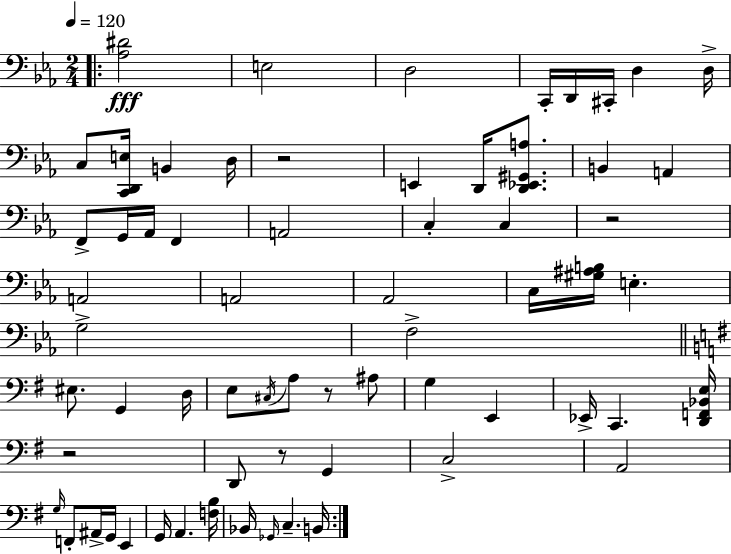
[Ab3,D#4]/h E3/h D3/h C2/s D2/s C#2/s D3/q D3/s C3/e [C2,D2,E3]/s B2/q D3/s R/h E2/q D2/s [D2,Eb2,G#2,A3]/e. B2/q A2/q F2/e G2/s Ab2/s F2/q A2/h C3/q C3/q R/h A2/h A2/h Ab2/h C3/s [G#3,A#3,B3]/s E3/q. G3/h F3/h E#3/e. G2/q D3/s E3/e {C#3/s} A3/e R/e A#3/e G3/q E2/q Eb2/s C2/q. [D2,F2,Bb2,E3]/s R/h D2/e R/e G2/q C3/h A2/h {G3/s} F2/e A#2/s G2/s E2/q G2/s A2/q. [F3,B3]/s Bb2/s {Gb2/s} C3/q. B2/s